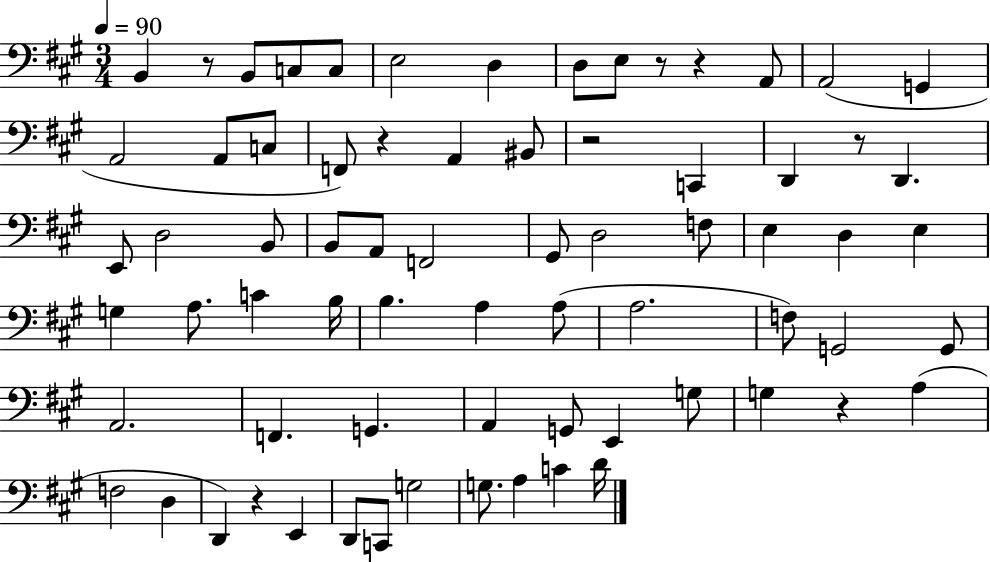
{
  \clef bass
  \numericTimeSignature
  \time 3/4
  \key a \major
  \tempo 4 = 90
  b,4 r8 b,8 c8 c8 | e2 d4 | d8 e8 r8 r4 a,8 | a,2( g,4 | \break a,2 a,8 c8 | f,8) r4 a,4 bis,8 | r2 c,4 | d,4 r8 d,4. | \break e,8 d2 b,8 | b,8 a,8 f,2 | gis,8 d2 f8 | e4 d4 e4 | \break g4 a8. c'4 b16 | b4. a4 a8( | a2. | f8) g,2 g,8 | \break a,2. | f,4. g,4. | a,4 g,8 e,4 g8 | g4 r4 a4( | \break f2 d4 | d,4) r4 e,4 | d,8 c,8 g2 | g8. a4 c'4 d'16 | \break \bar "|."
}